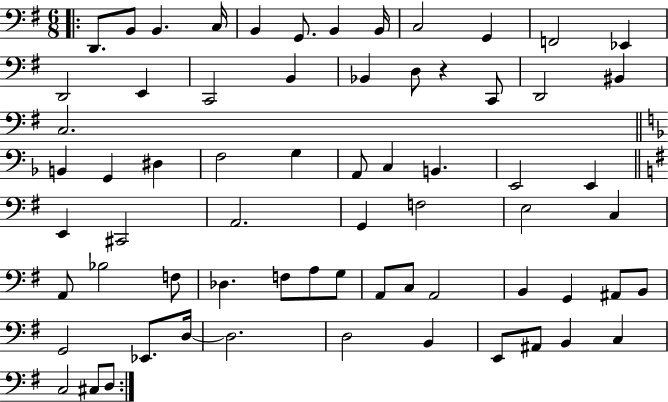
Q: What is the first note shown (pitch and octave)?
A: D2